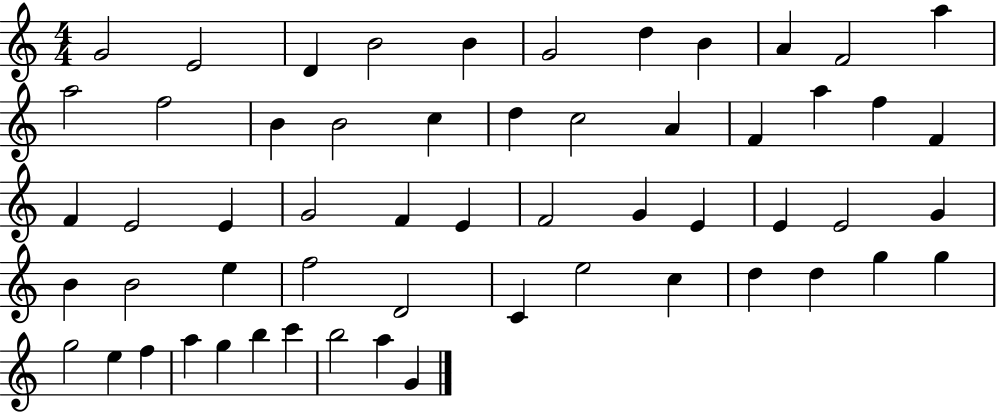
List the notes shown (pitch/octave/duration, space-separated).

G4/h E4/h D4/q B4/h B4/q G4/h D5/q B4/q A4/q F4/h A5/q A5/h F5/h B4/q B4/h C5/q D5/q C5/h A4/q F4/q A5/q F5/q F4/q F4/q E4/h E4/q G4/h F4/q E4/q F4/h G4/q E4/q E4/q E4/h G4/q B4/q B4/h E5/q F5/h D4/h C4/q E5/h C5/q D5/q D5/q G5/q G5/q G5/h E5/q F5/q A5/q G5/q B5/q C6/q B5/h A5/q G4/q